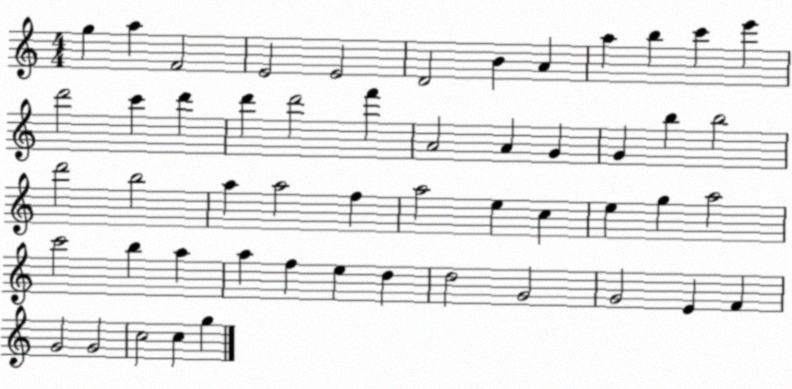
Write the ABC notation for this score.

X:1
T:
M:4/4
L:1/8
K:C
g2 a2 F4 | E4 E4 | D4 B2 A2 | a2 b2 c'2 e'2 |
d'4 c'2 d'2 | d'2 d'4 f'2 | A4 A2 G2 | G2 b2 b4 |
d'4 b4 | a2 a4 f2 | a4 e2 c2 | e2 g2 a4 |
c'4 b2 a2 | a2 f2 e2 d2 | d4 G4 | G4 E2 F2 |
G4 G4 | c4 c2 g2 |]